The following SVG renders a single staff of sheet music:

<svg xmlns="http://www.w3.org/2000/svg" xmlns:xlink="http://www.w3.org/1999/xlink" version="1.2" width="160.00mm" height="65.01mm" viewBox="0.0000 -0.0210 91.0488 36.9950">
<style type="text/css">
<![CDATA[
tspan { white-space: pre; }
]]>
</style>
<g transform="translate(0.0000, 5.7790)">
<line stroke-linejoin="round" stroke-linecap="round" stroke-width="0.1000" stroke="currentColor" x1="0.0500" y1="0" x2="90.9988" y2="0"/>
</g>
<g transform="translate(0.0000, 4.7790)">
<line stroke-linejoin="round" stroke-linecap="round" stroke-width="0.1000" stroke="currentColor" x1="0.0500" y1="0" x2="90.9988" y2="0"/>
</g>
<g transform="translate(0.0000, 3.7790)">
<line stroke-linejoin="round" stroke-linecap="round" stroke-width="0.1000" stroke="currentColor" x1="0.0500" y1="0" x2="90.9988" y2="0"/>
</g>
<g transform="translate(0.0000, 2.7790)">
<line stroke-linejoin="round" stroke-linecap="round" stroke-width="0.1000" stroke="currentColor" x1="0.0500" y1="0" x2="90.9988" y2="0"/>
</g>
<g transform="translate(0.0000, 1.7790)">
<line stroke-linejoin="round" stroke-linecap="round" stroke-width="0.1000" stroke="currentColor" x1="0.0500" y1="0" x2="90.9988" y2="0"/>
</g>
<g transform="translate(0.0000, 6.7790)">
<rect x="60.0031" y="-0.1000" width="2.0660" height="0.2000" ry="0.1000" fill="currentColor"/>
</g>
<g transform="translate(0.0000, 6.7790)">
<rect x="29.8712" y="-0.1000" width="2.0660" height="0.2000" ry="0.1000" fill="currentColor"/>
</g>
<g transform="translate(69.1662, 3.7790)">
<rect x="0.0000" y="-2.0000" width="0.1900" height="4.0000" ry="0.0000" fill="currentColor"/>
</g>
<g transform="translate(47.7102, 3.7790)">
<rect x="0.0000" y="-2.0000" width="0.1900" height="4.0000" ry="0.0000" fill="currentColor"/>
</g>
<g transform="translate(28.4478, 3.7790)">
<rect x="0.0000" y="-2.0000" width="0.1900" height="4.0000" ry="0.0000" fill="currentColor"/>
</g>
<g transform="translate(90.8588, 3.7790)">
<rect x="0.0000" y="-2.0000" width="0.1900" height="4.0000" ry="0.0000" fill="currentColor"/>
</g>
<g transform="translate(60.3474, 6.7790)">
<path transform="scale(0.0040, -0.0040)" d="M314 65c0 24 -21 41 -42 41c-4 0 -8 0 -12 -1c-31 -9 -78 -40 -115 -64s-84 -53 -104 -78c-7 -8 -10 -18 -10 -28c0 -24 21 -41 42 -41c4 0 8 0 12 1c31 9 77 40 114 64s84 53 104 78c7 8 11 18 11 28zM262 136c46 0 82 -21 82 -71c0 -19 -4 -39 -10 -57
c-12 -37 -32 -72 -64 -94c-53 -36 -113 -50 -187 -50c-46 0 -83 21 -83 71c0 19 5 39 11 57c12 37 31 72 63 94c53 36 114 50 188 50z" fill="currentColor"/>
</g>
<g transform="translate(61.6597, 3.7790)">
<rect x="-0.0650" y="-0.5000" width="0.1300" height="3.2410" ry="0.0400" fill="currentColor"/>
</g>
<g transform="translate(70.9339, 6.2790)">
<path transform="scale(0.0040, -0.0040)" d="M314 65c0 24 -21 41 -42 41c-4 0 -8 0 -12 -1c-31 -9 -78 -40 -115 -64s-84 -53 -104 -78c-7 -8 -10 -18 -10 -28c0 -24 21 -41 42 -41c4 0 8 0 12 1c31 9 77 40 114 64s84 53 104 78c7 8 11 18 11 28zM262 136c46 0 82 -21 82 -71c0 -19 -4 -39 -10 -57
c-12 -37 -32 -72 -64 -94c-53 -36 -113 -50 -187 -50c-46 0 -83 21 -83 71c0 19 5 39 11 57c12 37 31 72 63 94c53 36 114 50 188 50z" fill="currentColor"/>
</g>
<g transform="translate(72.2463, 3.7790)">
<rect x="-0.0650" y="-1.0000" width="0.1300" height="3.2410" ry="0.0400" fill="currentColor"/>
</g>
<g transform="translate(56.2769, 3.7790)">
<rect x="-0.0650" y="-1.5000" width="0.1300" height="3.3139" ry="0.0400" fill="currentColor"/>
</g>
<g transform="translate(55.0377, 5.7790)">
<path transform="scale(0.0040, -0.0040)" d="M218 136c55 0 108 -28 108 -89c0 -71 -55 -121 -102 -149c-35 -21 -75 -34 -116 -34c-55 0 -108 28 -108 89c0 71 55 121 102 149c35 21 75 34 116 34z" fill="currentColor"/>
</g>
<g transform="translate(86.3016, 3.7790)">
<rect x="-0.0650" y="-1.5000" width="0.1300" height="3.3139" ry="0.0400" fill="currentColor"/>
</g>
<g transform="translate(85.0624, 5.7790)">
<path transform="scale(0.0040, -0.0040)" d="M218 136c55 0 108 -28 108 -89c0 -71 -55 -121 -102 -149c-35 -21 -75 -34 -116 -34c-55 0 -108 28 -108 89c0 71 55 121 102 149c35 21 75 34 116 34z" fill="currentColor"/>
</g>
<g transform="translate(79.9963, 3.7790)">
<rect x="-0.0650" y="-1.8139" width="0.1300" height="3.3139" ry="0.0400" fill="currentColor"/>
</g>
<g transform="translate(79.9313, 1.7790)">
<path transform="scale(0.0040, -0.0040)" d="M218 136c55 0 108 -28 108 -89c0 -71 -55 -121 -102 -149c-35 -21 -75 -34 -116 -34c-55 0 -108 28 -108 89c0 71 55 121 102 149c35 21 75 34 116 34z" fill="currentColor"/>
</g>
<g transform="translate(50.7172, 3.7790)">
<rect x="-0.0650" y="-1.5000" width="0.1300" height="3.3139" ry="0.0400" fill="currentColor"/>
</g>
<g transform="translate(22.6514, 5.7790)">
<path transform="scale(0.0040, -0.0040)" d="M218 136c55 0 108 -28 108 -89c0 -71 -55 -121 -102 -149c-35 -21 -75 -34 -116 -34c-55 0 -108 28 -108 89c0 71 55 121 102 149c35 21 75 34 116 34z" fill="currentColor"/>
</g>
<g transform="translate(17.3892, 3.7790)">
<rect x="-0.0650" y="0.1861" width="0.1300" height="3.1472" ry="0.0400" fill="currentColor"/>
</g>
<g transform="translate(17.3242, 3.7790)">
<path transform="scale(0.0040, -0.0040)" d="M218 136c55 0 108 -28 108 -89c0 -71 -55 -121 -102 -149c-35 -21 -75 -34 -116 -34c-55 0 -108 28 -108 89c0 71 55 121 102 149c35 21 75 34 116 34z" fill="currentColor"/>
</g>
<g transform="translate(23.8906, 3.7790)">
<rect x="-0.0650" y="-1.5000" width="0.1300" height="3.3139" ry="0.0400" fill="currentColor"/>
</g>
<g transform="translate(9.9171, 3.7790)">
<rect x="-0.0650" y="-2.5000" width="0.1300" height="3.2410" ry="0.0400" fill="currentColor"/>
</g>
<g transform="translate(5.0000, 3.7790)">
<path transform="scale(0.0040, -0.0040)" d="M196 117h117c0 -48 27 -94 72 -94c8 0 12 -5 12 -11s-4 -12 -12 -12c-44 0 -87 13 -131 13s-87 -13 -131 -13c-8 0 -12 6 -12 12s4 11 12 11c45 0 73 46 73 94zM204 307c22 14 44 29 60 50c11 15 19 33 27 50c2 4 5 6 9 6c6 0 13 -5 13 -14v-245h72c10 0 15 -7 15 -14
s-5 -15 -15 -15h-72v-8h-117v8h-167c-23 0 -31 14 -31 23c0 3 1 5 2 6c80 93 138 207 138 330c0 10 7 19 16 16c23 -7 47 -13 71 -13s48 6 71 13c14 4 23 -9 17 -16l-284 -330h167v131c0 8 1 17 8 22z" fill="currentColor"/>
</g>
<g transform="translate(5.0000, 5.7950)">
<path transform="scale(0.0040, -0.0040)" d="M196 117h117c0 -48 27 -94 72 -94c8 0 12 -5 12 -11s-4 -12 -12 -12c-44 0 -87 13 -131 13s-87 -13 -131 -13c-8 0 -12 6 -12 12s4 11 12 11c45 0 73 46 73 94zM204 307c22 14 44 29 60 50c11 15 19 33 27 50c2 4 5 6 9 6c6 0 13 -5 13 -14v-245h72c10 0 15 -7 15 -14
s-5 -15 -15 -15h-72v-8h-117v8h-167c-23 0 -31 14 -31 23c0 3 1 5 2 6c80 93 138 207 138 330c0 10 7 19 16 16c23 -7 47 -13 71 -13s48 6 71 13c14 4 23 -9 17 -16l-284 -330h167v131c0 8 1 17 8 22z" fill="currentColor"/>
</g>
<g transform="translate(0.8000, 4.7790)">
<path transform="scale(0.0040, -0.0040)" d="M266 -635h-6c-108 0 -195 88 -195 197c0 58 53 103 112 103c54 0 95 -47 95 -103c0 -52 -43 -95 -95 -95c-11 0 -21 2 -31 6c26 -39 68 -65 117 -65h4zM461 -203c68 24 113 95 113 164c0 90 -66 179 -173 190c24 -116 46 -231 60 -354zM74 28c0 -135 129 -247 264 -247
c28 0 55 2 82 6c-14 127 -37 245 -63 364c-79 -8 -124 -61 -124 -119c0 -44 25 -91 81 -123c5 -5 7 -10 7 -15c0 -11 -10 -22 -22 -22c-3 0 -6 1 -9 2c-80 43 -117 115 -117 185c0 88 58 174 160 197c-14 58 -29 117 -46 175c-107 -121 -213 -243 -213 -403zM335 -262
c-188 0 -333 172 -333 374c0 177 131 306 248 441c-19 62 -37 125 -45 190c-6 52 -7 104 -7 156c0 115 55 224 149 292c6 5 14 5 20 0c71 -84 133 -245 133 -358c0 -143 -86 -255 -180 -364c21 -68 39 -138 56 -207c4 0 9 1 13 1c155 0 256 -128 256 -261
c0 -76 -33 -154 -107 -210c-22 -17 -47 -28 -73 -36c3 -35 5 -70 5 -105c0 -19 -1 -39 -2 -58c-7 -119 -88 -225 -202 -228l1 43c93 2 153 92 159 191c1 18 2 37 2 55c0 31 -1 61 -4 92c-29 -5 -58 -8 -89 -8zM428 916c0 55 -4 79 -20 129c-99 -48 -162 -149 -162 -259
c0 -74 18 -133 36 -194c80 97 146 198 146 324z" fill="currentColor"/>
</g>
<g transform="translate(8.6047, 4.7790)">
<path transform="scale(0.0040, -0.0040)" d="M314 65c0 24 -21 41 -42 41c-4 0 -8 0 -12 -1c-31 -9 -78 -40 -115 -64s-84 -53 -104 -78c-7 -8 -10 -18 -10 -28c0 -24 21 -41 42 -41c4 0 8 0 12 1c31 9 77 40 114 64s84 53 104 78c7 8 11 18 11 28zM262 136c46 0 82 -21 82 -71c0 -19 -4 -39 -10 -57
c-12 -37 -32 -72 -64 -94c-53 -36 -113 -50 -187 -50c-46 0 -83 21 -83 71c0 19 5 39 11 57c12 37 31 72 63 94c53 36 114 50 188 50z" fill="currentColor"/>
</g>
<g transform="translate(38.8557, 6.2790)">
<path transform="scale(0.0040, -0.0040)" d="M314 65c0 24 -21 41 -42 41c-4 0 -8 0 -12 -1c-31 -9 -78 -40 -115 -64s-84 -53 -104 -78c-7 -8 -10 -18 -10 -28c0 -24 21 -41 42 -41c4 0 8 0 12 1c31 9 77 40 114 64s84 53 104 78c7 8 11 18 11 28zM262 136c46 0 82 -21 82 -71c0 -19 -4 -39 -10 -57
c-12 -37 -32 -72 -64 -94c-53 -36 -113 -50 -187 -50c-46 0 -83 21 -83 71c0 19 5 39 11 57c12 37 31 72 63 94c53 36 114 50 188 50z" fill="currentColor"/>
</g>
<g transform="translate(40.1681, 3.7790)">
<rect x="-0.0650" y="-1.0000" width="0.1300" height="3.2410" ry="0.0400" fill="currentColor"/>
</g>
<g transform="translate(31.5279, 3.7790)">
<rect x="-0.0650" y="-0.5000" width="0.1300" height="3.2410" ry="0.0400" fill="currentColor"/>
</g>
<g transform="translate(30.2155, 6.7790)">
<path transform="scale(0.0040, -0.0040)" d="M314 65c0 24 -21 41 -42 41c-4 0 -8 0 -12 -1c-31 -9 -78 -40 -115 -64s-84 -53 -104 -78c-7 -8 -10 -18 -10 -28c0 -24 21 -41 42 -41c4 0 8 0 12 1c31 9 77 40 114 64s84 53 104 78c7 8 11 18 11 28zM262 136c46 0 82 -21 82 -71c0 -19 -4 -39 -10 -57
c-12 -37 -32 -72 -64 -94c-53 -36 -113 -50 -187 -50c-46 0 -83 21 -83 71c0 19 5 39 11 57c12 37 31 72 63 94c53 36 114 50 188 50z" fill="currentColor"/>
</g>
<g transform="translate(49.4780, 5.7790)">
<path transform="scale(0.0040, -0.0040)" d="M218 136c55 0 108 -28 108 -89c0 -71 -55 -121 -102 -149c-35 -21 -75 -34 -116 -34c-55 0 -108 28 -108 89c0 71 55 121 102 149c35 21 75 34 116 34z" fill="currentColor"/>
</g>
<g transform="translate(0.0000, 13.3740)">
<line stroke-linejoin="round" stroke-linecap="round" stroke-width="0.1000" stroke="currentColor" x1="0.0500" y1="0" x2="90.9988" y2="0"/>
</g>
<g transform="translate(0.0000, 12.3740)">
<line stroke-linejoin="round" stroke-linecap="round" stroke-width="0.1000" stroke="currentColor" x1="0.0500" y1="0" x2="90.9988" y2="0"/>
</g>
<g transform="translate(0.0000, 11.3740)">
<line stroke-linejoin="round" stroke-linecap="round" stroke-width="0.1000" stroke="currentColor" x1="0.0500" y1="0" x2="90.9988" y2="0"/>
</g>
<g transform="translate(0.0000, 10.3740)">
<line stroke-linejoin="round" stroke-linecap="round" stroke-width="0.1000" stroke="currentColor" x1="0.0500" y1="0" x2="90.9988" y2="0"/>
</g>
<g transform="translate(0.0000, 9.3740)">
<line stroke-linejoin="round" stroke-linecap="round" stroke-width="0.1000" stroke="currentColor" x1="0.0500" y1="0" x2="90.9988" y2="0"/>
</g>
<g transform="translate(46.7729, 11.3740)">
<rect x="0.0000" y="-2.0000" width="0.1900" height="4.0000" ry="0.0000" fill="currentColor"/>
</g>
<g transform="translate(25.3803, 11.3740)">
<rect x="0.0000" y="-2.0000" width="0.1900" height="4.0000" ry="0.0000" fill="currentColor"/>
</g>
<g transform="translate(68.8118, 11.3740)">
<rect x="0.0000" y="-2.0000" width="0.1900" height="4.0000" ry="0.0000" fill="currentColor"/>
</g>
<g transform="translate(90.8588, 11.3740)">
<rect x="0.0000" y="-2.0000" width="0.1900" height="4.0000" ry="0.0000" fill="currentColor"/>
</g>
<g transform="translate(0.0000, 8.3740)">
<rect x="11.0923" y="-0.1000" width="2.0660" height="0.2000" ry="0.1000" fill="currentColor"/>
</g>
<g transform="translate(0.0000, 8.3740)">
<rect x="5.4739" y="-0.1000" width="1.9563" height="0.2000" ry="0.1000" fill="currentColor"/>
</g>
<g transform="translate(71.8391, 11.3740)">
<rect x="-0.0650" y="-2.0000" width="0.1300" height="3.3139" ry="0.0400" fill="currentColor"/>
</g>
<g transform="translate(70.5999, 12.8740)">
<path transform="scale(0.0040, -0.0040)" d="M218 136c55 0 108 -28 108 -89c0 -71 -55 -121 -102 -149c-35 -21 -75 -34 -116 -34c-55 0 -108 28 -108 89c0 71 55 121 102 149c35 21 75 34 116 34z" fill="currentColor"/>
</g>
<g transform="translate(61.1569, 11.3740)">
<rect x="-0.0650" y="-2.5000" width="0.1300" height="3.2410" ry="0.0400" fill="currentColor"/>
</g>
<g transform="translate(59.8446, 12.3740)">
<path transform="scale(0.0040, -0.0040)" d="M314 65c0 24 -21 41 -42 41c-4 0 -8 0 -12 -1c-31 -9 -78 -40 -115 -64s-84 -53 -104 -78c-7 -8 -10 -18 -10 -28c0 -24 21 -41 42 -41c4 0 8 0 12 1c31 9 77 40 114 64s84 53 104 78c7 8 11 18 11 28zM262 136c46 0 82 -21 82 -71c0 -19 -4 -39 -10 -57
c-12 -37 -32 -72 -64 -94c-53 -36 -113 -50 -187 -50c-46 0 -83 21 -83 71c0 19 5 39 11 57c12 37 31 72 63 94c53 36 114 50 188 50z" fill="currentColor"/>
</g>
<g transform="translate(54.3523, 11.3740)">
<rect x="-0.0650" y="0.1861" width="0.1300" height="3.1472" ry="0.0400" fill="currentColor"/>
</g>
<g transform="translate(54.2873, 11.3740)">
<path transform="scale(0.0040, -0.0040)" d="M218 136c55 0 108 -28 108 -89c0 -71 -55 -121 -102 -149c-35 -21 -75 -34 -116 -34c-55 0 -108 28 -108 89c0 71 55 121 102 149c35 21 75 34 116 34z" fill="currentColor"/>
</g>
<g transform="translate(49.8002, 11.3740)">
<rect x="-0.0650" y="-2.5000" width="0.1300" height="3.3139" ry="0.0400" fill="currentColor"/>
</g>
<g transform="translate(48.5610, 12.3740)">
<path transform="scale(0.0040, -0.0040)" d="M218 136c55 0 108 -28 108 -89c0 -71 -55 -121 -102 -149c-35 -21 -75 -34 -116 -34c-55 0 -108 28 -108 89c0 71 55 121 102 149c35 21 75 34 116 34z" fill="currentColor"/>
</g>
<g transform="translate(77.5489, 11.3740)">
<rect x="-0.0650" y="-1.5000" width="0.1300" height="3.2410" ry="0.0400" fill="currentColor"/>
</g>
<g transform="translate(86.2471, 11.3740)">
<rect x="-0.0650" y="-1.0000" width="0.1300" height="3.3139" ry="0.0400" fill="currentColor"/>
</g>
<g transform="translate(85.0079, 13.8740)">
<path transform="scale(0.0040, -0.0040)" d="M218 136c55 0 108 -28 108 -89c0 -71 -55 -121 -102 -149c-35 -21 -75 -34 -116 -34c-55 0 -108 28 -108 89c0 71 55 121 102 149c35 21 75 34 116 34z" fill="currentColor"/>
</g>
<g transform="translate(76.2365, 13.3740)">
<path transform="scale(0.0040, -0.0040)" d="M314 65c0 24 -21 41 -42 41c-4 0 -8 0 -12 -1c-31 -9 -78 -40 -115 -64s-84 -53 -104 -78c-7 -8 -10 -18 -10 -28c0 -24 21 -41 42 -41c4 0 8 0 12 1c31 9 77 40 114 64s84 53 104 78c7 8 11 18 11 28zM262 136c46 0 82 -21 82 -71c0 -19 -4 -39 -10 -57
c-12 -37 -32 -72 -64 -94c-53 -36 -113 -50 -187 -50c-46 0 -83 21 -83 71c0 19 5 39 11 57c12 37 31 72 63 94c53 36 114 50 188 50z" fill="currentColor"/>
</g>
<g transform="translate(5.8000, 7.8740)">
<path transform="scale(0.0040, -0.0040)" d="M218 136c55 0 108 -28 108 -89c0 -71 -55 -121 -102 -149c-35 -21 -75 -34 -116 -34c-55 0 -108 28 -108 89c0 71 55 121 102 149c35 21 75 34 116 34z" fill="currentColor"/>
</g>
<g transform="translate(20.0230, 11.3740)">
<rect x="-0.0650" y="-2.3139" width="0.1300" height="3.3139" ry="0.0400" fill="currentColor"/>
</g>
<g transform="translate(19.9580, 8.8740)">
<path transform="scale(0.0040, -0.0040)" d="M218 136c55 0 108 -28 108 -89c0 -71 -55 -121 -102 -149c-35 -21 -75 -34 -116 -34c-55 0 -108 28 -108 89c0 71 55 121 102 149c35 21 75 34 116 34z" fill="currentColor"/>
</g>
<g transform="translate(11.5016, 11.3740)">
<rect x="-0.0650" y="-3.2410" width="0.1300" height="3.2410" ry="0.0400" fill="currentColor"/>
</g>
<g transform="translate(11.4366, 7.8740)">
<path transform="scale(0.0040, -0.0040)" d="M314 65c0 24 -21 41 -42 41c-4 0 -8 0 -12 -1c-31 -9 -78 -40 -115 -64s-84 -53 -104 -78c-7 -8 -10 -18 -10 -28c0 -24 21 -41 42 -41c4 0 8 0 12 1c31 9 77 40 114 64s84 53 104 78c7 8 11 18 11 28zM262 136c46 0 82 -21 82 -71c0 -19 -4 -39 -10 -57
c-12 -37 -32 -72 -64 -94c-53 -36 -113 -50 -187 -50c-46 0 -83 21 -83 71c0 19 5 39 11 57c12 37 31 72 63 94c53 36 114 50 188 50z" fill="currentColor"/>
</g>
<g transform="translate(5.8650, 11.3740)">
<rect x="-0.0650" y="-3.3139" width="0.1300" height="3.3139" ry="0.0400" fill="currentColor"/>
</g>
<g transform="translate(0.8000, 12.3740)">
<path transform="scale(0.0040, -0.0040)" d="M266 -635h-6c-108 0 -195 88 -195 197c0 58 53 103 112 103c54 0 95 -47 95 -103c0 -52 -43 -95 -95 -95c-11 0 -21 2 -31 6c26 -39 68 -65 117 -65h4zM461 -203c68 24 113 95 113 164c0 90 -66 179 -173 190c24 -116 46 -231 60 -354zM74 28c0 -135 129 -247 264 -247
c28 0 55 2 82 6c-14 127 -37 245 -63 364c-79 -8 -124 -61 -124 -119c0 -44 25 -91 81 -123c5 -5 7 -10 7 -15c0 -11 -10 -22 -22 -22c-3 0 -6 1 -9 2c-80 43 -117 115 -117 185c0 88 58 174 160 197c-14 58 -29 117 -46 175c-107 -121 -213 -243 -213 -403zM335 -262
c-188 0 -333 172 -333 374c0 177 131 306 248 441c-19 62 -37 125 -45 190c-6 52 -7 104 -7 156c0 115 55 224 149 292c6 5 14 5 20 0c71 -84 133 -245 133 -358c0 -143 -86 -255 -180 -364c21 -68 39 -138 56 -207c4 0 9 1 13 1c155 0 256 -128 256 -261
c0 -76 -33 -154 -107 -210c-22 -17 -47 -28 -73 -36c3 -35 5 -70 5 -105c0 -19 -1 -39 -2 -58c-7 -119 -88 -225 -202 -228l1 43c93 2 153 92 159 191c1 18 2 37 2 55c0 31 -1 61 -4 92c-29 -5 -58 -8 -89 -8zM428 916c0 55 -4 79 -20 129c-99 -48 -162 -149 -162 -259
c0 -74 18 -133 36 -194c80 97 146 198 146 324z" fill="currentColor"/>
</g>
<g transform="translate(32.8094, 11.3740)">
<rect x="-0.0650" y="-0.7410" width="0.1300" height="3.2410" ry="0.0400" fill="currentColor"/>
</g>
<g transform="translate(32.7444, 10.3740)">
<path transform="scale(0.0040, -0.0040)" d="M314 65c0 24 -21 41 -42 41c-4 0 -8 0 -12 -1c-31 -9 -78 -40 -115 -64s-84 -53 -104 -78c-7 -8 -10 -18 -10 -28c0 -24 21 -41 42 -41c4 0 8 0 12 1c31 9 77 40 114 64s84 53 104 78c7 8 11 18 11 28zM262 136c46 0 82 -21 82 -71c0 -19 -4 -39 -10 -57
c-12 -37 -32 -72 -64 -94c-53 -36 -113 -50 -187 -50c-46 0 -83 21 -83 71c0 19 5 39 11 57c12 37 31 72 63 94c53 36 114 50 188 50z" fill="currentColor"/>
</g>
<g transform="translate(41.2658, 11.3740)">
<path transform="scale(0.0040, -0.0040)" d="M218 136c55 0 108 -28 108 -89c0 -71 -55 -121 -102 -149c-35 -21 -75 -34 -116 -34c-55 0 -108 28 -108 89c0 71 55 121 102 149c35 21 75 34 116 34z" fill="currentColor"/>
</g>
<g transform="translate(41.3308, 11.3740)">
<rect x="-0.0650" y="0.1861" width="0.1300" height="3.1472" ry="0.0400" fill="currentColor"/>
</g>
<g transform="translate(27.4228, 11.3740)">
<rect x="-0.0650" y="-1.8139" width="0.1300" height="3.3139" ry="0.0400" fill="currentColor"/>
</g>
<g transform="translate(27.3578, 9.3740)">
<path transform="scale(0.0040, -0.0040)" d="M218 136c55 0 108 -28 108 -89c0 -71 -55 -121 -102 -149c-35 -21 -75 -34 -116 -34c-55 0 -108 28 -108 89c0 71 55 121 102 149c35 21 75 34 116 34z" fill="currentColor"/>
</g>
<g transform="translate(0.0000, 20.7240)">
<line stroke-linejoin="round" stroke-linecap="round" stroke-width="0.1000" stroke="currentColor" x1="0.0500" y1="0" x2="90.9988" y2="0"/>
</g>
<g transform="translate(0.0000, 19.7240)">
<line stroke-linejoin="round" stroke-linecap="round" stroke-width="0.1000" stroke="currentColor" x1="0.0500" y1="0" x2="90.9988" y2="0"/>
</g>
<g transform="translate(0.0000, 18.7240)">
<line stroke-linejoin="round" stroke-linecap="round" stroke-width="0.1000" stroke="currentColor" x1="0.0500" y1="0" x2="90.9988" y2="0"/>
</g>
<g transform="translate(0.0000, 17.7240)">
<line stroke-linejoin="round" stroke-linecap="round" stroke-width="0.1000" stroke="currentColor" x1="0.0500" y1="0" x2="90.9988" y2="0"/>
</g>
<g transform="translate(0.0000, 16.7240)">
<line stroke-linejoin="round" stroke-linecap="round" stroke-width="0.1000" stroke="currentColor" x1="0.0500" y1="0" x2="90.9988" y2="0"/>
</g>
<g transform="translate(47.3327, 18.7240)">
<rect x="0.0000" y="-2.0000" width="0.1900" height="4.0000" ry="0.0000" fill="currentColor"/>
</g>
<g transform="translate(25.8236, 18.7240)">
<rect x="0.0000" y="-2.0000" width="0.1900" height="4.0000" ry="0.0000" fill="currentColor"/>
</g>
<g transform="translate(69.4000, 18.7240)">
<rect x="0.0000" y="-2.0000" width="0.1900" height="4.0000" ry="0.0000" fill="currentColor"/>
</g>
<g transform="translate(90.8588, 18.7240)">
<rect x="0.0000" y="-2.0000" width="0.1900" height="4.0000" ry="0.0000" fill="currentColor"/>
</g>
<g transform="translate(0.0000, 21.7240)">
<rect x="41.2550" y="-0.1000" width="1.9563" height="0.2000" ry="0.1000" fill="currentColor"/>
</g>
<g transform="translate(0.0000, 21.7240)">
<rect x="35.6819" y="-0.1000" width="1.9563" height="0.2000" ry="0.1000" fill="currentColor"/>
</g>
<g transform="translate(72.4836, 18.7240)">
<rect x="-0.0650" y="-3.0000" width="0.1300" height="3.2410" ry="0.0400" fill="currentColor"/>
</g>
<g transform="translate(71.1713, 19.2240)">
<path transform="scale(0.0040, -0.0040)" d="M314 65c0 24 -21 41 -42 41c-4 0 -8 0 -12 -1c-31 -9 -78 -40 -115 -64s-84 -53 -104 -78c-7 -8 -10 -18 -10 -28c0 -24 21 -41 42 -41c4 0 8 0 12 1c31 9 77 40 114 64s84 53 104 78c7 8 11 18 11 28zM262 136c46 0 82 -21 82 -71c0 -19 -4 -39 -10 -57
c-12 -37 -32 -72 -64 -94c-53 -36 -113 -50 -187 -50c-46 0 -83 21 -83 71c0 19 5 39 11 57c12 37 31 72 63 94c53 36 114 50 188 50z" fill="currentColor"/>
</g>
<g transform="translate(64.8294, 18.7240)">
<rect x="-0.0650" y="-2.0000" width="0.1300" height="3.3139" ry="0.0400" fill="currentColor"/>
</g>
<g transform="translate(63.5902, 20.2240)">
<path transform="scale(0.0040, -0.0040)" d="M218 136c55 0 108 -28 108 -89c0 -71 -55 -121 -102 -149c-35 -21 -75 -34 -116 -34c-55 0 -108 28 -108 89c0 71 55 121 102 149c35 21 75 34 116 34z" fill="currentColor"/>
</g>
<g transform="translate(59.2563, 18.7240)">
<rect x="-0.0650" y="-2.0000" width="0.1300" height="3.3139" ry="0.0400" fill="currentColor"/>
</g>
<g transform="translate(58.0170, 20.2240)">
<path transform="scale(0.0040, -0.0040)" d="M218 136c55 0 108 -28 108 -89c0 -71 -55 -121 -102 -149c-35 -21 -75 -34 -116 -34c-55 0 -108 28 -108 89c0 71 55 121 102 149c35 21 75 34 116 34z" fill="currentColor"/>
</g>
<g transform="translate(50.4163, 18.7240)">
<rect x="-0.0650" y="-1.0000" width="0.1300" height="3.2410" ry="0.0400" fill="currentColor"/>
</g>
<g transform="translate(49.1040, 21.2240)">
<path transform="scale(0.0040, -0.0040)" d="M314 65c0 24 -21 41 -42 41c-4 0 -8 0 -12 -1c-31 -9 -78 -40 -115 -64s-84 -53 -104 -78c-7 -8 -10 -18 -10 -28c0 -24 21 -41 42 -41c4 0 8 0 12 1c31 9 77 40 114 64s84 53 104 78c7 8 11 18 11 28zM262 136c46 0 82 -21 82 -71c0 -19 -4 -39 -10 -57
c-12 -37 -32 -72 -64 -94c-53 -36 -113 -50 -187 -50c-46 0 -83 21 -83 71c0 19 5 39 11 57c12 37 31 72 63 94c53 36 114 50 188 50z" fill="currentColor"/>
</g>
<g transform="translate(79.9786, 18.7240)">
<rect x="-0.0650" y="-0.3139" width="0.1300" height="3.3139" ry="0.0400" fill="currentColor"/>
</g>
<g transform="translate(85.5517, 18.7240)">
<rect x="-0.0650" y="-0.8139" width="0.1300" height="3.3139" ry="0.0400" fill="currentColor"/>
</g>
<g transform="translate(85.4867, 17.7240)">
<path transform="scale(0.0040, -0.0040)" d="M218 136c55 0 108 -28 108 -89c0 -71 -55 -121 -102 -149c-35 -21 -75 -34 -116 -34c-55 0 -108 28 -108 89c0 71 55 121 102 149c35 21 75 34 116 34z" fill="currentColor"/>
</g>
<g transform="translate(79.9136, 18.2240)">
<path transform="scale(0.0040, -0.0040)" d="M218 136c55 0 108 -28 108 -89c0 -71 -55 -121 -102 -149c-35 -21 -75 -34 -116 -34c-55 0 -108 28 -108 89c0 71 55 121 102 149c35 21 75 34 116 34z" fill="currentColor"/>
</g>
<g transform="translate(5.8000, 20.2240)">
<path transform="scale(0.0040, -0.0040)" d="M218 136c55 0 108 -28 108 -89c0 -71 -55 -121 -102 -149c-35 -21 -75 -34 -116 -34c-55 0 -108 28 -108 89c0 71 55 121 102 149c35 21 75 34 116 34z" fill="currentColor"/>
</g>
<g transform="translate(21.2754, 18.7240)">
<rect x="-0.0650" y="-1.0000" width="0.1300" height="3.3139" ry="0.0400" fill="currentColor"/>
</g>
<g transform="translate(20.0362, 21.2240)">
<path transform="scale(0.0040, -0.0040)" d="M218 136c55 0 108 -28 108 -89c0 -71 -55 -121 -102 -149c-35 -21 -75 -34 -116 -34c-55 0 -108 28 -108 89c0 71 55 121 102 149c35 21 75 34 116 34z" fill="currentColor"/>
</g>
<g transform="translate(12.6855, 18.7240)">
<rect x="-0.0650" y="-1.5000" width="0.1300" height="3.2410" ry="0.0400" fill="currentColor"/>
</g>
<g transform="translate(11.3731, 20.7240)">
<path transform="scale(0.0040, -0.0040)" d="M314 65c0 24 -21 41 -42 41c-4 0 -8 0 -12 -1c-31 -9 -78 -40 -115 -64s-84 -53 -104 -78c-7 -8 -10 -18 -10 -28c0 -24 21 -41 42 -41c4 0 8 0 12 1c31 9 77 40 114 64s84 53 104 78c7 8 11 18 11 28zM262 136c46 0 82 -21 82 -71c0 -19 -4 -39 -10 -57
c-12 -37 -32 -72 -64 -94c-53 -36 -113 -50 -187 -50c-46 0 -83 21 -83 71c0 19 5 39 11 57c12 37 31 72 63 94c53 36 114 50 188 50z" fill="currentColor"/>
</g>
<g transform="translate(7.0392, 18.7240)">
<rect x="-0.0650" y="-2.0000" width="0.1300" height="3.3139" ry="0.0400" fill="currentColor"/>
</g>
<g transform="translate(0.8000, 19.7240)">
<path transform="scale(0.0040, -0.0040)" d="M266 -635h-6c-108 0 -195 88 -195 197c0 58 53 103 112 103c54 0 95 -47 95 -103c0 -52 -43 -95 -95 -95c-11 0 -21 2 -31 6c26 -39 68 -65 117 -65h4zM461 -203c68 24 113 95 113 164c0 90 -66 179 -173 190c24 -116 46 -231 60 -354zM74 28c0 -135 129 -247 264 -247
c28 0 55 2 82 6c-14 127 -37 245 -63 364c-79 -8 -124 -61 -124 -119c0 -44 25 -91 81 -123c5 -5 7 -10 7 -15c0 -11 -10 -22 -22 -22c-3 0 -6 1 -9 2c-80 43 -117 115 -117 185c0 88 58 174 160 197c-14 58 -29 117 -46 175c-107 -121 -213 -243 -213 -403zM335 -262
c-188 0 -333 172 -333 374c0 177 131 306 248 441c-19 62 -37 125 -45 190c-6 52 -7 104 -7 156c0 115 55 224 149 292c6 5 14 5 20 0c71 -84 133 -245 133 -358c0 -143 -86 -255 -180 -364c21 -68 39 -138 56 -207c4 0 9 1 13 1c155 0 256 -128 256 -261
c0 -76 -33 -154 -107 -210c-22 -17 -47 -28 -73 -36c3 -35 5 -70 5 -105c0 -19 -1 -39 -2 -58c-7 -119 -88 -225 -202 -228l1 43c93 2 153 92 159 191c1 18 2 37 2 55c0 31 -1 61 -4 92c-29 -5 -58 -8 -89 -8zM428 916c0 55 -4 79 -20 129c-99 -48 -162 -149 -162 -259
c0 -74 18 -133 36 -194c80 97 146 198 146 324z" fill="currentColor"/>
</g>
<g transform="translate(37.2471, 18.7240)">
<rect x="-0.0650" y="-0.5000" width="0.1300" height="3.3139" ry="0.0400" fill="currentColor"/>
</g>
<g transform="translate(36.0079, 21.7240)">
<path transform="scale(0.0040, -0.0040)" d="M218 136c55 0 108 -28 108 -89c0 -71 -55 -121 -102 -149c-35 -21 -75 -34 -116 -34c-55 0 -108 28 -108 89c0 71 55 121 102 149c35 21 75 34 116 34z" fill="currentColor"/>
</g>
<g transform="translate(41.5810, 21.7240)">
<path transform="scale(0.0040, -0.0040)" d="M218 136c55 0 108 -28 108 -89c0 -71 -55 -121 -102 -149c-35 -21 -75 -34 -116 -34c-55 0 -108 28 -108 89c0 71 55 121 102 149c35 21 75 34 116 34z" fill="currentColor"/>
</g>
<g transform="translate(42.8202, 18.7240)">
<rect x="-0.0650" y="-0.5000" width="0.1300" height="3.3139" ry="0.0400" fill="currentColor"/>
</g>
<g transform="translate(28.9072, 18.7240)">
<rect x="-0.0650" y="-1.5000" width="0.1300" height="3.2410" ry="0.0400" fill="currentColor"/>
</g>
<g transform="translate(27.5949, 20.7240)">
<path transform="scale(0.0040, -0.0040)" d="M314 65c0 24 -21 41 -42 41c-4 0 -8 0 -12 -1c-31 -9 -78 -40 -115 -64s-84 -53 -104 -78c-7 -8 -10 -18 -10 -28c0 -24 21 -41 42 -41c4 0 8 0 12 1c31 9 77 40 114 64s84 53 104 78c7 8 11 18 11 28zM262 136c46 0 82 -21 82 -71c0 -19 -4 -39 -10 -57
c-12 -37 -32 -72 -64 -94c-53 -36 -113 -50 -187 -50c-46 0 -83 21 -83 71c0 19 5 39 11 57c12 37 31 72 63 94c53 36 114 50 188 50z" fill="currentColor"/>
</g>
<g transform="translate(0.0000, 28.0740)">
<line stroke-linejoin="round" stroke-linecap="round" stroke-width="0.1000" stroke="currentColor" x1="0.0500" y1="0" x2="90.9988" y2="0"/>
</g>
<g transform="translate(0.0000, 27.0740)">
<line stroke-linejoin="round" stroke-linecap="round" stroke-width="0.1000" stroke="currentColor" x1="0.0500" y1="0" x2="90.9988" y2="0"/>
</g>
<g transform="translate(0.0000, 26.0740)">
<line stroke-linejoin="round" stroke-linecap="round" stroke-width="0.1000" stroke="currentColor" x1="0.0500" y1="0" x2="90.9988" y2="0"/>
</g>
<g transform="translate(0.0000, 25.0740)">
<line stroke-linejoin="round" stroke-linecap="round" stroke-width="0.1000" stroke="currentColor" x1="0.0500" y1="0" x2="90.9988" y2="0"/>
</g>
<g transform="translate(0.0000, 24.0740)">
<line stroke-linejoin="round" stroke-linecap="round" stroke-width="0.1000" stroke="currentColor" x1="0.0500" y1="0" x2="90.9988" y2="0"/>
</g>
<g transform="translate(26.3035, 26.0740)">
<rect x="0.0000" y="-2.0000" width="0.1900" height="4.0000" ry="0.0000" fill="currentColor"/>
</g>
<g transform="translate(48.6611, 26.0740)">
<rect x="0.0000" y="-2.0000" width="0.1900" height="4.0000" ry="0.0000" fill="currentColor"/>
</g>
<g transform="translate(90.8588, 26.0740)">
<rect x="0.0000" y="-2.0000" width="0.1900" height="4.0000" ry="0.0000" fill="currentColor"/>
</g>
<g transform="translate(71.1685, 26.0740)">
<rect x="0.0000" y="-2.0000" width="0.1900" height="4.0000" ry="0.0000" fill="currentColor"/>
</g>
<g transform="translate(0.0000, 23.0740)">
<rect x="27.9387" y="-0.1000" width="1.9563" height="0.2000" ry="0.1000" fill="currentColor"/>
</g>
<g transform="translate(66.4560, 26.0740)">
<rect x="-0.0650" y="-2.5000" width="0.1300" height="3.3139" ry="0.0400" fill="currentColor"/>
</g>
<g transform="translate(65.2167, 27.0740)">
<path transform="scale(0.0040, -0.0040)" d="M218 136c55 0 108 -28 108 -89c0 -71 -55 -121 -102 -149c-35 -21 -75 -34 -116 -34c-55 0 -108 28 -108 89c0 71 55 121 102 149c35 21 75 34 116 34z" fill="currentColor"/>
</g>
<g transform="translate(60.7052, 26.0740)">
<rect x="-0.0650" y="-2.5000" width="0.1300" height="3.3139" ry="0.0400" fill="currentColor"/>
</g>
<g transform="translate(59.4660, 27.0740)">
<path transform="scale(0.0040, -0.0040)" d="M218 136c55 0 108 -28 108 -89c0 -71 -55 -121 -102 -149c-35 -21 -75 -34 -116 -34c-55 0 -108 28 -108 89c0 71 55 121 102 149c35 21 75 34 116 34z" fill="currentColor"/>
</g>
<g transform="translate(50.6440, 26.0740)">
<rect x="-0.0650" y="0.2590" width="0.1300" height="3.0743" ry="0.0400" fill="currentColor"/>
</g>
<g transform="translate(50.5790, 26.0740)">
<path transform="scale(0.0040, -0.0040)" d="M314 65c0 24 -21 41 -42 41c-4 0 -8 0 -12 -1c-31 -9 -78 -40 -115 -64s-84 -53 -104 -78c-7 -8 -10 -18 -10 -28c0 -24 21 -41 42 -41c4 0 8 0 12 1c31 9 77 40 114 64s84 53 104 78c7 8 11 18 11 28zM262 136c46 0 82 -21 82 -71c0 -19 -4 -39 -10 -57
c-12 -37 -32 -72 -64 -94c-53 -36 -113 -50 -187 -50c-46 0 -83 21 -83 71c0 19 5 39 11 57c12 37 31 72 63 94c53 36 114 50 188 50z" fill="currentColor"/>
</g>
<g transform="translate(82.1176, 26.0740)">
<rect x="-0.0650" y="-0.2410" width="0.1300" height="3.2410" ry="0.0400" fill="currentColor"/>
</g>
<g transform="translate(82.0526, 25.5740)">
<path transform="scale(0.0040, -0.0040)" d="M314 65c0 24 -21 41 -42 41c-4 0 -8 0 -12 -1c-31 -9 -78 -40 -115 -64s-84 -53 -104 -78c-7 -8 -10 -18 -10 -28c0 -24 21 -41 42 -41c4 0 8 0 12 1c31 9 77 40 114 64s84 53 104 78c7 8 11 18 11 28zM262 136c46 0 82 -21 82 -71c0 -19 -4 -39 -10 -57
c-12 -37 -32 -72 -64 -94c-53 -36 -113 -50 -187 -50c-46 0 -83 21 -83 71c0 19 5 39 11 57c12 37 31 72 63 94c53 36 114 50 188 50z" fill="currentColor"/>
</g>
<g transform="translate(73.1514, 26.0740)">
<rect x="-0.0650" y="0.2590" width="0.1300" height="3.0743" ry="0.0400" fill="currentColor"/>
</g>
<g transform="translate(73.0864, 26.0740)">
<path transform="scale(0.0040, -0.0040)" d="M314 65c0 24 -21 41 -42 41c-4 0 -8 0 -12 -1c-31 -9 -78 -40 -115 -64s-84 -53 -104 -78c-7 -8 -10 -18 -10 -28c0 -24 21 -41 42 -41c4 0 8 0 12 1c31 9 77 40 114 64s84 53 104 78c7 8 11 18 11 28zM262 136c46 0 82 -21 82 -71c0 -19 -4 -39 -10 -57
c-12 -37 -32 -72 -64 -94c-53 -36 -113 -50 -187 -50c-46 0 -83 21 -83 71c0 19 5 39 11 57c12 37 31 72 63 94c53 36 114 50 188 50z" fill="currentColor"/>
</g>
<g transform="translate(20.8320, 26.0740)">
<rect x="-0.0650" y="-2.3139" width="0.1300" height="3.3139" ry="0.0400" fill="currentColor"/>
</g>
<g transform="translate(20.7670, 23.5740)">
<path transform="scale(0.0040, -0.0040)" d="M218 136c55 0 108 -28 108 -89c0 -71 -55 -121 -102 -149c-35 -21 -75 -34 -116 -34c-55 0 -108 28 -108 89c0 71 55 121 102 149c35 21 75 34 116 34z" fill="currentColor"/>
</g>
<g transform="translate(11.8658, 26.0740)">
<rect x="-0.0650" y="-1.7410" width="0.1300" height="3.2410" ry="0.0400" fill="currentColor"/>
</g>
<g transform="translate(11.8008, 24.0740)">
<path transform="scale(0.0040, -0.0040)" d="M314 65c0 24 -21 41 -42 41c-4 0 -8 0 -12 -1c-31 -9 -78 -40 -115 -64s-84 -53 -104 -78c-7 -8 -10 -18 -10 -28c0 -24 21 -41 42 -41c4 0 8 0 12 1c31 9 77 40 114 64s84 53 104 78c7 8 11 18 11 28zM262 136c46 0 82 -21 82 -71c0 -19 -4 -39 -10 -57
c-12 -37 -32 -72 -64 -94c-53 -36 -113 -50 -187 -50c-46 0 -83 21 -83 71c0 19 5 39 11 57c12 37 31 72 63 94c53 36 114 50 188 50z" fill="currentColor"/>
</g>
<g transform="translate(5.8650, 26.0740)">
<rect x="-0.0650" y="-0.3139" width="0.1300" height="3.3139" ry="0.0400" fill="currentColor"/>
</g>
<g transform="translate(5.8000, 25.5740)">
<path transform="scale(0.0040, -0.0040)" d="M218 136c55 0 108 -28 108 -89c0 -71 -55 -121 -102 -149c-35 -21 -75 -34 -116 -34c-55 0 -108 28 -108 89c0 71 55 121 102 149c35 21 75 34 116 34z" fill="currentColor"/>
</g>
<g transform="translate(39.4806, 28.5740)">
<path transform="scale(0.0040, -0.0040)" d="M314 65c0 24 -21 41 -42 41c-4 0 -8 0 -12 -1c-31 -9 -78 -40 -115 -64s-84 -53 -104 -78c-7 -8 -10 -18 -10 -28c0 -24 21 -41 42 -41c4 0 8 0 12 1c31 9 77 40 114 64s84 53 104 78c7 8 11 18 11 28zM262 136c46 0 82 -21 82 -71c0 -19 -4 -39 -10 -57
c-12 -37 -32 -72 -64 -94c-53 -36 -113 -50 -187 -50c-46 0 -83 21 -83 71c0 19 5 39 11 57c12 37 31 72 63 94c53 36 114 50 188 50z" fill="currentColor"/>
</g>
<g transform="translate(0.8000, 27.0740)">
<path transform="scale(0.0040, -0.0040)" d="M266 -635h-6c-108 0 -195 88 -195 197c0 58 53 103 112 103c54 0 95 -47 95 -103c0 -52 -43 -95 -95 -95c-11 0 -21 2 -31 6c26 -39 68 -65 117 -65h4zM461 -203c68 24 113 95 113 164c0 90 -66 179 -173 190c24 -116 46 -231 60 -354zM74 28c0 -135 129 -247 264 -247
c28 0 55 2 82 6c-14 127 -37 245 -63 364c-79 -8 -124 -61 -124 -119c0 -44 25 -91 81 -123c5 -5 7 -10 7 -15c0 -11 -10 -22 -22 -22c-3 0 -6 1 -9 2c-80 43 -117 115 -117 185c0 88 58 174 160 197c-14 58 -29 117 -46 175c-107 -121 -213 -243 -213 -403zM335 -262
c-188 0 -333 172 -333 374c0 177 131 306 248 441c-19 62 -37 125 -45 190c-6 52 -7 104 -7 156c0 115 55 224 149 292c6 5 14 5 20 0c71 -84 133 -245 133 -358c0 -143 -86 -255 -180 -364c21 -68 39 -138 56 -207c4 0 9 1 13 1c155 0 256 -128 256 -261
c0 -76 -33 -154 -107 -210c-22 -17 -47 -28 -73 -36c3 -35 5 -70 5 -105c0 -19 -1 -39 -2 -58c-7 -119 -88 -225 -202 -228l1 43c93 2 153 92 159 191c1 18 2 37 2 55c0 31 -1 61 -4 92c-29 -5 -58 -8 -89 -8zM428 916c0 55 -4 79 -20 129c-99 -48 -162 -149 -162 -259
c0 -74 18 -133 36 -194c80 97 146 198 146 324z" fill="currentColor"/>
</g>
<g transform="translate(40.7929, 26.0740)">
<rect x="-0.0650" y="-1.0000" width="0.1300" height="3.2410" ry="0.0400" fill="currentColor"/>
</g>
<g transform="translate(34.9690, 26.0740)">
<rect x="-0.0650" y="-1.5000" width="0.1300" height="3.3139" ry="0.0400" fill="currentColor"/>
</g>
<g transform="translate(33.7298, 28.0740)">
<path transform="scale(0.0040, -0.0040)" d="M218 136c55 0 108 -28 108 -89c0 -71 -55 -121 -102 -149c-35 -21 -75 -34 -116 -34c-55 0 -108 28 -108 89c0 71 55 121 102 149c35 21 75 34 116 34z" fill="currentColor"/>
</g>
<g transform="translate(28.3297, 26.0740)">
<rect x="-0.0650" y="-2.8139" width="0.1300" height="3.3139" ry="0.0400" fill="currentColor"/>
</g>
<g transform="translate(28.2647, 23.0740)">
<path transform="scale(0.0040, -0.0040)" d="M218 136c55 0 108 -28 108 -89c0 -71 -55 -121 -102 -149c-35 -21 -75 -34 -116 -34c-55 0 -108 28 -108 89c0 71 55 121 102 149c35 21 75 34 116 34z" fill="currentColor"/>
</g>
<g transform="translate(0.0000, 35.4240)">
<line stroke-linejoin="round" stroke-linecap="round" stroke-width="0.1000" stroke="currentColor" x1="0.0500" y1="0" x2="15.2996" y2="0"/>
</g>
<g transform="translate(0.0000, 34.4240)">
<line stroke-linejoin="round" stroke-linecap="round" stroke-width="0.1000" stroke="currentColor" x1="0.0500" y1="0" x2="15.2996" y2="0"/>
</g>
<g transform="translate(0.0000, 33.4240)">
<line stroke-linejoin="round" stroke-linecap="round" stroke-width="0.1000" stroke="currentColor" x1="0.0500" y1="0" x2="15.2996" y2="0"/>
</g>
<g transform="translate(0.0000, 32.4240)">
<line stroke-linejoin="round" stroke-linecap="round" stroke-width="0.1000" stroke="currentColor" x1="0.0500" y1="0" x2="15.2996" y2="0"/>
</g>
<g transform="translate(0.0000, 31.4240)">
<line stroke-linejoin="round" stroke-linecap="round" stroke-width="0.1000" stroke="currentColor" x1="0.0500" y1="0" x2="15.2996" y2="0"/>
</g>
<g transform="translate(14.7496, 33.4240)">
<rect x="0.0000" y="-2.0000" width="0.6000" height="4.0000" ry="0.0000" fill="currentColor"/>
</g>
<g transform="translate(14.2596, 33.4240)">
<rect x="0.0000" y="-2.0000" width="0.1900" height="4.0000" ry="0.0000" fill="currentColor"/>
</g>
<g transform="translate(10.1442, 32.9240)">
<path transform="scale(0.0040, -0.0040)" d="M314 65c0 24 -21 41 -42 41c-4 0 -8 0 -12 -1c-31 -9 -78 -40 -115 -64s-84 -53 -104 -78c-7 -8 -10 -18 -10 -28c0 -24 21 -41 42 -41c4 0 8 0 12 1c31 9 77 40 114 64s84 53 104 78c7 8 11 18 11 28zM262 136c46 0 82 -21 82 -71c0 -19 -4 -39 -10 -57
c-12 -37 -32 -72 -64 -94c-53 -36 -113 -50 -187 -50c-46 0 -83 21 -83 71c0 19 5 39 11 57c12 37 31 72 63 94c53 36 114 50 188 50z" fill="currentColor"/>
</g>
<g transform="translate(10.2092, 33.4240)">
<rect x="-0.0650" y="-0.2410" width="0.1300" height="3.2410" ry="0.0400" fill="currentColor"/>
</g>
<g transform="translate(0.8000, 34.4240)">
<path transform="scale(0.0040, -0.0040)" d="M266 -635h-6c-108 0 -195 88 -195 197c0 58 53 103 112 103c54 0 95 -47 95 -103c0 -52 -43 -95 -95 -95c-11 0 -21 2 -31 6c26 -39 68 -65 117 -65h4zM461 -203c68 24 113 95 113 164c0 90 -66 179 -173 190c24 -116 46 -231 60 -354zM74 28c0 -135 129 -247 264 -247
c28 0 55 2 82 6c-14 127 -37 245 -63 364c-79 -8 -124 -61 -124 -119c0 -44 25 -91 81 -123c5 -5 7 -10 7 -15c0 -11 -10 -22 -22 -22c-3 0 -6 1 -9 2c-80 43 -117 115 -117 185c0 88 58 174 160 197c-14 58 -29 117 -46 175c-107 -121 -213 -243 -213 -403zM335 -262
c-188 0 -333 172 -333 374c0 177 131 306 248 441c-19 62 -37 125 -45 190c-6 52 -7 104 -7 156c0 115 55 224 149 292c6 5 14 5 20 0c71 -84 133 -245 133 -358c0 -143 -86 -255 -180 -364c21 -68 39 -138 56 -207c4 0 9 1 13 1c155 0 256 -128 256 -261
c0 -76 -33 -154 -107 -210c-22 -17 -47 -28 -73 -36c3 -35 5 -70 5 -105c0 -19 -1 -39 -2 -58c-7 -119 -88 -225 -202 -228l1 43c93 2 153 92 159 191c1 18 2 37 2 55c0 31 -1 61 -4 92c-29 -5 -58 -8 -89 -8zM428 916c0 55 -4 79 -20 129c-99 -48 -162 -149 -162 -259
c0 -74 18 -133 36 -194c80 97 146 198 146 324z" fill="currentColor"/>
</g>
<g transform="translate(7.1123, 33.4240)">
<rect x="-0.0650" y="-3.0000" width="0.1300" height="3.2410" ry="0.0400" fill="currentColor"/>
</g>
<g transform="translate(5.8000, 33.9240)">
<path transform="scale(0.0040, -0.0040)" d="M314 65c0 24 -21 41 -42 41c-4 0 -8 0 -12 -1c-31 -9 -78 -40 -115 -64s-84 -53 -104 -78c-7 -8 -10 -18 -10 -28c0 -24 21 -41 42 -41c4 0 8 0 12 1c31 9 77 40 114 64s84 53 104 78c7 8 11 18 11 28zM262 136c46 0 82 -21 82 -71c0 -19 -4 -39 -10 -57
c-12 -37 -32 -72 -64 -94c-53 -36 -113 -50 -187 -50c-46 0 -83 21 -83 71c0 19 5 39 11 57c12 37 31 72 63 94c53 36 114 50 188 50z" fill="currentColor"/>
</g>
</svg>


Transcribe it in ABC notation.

X:1
T:
M:4/4
L:1/8
K:C
G4 B2 E2 | C4 D4 | E2 E2 C4 | D4 f2 E2 |
b2 b4 g2 | f2 d4 B2 | G2 B2 G4 | F2 E4 D2 |
F2 E4 D2 | E4 C2 C2 | D4 F2 F2 | A4 c2 d2 |
c2 f4 g2 | a2 E2 D4 | B4 G2 G2 | B4 c4 |
A4 c4 |]